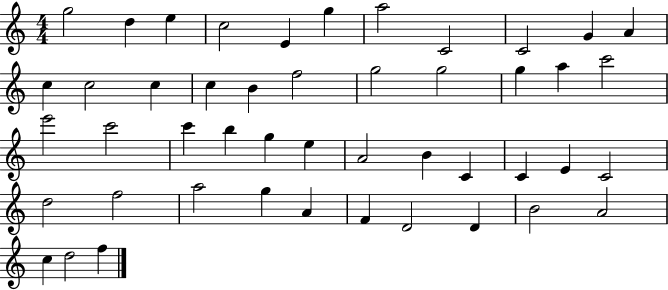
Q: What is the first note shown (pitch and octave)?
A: G5